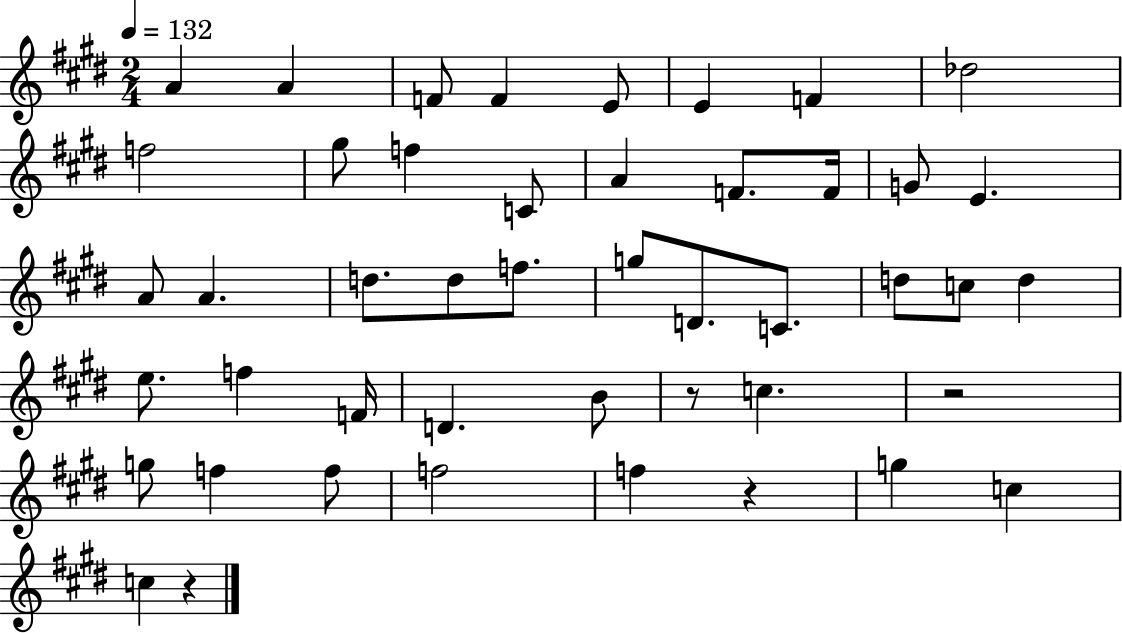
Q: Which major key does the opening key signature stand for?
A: E major